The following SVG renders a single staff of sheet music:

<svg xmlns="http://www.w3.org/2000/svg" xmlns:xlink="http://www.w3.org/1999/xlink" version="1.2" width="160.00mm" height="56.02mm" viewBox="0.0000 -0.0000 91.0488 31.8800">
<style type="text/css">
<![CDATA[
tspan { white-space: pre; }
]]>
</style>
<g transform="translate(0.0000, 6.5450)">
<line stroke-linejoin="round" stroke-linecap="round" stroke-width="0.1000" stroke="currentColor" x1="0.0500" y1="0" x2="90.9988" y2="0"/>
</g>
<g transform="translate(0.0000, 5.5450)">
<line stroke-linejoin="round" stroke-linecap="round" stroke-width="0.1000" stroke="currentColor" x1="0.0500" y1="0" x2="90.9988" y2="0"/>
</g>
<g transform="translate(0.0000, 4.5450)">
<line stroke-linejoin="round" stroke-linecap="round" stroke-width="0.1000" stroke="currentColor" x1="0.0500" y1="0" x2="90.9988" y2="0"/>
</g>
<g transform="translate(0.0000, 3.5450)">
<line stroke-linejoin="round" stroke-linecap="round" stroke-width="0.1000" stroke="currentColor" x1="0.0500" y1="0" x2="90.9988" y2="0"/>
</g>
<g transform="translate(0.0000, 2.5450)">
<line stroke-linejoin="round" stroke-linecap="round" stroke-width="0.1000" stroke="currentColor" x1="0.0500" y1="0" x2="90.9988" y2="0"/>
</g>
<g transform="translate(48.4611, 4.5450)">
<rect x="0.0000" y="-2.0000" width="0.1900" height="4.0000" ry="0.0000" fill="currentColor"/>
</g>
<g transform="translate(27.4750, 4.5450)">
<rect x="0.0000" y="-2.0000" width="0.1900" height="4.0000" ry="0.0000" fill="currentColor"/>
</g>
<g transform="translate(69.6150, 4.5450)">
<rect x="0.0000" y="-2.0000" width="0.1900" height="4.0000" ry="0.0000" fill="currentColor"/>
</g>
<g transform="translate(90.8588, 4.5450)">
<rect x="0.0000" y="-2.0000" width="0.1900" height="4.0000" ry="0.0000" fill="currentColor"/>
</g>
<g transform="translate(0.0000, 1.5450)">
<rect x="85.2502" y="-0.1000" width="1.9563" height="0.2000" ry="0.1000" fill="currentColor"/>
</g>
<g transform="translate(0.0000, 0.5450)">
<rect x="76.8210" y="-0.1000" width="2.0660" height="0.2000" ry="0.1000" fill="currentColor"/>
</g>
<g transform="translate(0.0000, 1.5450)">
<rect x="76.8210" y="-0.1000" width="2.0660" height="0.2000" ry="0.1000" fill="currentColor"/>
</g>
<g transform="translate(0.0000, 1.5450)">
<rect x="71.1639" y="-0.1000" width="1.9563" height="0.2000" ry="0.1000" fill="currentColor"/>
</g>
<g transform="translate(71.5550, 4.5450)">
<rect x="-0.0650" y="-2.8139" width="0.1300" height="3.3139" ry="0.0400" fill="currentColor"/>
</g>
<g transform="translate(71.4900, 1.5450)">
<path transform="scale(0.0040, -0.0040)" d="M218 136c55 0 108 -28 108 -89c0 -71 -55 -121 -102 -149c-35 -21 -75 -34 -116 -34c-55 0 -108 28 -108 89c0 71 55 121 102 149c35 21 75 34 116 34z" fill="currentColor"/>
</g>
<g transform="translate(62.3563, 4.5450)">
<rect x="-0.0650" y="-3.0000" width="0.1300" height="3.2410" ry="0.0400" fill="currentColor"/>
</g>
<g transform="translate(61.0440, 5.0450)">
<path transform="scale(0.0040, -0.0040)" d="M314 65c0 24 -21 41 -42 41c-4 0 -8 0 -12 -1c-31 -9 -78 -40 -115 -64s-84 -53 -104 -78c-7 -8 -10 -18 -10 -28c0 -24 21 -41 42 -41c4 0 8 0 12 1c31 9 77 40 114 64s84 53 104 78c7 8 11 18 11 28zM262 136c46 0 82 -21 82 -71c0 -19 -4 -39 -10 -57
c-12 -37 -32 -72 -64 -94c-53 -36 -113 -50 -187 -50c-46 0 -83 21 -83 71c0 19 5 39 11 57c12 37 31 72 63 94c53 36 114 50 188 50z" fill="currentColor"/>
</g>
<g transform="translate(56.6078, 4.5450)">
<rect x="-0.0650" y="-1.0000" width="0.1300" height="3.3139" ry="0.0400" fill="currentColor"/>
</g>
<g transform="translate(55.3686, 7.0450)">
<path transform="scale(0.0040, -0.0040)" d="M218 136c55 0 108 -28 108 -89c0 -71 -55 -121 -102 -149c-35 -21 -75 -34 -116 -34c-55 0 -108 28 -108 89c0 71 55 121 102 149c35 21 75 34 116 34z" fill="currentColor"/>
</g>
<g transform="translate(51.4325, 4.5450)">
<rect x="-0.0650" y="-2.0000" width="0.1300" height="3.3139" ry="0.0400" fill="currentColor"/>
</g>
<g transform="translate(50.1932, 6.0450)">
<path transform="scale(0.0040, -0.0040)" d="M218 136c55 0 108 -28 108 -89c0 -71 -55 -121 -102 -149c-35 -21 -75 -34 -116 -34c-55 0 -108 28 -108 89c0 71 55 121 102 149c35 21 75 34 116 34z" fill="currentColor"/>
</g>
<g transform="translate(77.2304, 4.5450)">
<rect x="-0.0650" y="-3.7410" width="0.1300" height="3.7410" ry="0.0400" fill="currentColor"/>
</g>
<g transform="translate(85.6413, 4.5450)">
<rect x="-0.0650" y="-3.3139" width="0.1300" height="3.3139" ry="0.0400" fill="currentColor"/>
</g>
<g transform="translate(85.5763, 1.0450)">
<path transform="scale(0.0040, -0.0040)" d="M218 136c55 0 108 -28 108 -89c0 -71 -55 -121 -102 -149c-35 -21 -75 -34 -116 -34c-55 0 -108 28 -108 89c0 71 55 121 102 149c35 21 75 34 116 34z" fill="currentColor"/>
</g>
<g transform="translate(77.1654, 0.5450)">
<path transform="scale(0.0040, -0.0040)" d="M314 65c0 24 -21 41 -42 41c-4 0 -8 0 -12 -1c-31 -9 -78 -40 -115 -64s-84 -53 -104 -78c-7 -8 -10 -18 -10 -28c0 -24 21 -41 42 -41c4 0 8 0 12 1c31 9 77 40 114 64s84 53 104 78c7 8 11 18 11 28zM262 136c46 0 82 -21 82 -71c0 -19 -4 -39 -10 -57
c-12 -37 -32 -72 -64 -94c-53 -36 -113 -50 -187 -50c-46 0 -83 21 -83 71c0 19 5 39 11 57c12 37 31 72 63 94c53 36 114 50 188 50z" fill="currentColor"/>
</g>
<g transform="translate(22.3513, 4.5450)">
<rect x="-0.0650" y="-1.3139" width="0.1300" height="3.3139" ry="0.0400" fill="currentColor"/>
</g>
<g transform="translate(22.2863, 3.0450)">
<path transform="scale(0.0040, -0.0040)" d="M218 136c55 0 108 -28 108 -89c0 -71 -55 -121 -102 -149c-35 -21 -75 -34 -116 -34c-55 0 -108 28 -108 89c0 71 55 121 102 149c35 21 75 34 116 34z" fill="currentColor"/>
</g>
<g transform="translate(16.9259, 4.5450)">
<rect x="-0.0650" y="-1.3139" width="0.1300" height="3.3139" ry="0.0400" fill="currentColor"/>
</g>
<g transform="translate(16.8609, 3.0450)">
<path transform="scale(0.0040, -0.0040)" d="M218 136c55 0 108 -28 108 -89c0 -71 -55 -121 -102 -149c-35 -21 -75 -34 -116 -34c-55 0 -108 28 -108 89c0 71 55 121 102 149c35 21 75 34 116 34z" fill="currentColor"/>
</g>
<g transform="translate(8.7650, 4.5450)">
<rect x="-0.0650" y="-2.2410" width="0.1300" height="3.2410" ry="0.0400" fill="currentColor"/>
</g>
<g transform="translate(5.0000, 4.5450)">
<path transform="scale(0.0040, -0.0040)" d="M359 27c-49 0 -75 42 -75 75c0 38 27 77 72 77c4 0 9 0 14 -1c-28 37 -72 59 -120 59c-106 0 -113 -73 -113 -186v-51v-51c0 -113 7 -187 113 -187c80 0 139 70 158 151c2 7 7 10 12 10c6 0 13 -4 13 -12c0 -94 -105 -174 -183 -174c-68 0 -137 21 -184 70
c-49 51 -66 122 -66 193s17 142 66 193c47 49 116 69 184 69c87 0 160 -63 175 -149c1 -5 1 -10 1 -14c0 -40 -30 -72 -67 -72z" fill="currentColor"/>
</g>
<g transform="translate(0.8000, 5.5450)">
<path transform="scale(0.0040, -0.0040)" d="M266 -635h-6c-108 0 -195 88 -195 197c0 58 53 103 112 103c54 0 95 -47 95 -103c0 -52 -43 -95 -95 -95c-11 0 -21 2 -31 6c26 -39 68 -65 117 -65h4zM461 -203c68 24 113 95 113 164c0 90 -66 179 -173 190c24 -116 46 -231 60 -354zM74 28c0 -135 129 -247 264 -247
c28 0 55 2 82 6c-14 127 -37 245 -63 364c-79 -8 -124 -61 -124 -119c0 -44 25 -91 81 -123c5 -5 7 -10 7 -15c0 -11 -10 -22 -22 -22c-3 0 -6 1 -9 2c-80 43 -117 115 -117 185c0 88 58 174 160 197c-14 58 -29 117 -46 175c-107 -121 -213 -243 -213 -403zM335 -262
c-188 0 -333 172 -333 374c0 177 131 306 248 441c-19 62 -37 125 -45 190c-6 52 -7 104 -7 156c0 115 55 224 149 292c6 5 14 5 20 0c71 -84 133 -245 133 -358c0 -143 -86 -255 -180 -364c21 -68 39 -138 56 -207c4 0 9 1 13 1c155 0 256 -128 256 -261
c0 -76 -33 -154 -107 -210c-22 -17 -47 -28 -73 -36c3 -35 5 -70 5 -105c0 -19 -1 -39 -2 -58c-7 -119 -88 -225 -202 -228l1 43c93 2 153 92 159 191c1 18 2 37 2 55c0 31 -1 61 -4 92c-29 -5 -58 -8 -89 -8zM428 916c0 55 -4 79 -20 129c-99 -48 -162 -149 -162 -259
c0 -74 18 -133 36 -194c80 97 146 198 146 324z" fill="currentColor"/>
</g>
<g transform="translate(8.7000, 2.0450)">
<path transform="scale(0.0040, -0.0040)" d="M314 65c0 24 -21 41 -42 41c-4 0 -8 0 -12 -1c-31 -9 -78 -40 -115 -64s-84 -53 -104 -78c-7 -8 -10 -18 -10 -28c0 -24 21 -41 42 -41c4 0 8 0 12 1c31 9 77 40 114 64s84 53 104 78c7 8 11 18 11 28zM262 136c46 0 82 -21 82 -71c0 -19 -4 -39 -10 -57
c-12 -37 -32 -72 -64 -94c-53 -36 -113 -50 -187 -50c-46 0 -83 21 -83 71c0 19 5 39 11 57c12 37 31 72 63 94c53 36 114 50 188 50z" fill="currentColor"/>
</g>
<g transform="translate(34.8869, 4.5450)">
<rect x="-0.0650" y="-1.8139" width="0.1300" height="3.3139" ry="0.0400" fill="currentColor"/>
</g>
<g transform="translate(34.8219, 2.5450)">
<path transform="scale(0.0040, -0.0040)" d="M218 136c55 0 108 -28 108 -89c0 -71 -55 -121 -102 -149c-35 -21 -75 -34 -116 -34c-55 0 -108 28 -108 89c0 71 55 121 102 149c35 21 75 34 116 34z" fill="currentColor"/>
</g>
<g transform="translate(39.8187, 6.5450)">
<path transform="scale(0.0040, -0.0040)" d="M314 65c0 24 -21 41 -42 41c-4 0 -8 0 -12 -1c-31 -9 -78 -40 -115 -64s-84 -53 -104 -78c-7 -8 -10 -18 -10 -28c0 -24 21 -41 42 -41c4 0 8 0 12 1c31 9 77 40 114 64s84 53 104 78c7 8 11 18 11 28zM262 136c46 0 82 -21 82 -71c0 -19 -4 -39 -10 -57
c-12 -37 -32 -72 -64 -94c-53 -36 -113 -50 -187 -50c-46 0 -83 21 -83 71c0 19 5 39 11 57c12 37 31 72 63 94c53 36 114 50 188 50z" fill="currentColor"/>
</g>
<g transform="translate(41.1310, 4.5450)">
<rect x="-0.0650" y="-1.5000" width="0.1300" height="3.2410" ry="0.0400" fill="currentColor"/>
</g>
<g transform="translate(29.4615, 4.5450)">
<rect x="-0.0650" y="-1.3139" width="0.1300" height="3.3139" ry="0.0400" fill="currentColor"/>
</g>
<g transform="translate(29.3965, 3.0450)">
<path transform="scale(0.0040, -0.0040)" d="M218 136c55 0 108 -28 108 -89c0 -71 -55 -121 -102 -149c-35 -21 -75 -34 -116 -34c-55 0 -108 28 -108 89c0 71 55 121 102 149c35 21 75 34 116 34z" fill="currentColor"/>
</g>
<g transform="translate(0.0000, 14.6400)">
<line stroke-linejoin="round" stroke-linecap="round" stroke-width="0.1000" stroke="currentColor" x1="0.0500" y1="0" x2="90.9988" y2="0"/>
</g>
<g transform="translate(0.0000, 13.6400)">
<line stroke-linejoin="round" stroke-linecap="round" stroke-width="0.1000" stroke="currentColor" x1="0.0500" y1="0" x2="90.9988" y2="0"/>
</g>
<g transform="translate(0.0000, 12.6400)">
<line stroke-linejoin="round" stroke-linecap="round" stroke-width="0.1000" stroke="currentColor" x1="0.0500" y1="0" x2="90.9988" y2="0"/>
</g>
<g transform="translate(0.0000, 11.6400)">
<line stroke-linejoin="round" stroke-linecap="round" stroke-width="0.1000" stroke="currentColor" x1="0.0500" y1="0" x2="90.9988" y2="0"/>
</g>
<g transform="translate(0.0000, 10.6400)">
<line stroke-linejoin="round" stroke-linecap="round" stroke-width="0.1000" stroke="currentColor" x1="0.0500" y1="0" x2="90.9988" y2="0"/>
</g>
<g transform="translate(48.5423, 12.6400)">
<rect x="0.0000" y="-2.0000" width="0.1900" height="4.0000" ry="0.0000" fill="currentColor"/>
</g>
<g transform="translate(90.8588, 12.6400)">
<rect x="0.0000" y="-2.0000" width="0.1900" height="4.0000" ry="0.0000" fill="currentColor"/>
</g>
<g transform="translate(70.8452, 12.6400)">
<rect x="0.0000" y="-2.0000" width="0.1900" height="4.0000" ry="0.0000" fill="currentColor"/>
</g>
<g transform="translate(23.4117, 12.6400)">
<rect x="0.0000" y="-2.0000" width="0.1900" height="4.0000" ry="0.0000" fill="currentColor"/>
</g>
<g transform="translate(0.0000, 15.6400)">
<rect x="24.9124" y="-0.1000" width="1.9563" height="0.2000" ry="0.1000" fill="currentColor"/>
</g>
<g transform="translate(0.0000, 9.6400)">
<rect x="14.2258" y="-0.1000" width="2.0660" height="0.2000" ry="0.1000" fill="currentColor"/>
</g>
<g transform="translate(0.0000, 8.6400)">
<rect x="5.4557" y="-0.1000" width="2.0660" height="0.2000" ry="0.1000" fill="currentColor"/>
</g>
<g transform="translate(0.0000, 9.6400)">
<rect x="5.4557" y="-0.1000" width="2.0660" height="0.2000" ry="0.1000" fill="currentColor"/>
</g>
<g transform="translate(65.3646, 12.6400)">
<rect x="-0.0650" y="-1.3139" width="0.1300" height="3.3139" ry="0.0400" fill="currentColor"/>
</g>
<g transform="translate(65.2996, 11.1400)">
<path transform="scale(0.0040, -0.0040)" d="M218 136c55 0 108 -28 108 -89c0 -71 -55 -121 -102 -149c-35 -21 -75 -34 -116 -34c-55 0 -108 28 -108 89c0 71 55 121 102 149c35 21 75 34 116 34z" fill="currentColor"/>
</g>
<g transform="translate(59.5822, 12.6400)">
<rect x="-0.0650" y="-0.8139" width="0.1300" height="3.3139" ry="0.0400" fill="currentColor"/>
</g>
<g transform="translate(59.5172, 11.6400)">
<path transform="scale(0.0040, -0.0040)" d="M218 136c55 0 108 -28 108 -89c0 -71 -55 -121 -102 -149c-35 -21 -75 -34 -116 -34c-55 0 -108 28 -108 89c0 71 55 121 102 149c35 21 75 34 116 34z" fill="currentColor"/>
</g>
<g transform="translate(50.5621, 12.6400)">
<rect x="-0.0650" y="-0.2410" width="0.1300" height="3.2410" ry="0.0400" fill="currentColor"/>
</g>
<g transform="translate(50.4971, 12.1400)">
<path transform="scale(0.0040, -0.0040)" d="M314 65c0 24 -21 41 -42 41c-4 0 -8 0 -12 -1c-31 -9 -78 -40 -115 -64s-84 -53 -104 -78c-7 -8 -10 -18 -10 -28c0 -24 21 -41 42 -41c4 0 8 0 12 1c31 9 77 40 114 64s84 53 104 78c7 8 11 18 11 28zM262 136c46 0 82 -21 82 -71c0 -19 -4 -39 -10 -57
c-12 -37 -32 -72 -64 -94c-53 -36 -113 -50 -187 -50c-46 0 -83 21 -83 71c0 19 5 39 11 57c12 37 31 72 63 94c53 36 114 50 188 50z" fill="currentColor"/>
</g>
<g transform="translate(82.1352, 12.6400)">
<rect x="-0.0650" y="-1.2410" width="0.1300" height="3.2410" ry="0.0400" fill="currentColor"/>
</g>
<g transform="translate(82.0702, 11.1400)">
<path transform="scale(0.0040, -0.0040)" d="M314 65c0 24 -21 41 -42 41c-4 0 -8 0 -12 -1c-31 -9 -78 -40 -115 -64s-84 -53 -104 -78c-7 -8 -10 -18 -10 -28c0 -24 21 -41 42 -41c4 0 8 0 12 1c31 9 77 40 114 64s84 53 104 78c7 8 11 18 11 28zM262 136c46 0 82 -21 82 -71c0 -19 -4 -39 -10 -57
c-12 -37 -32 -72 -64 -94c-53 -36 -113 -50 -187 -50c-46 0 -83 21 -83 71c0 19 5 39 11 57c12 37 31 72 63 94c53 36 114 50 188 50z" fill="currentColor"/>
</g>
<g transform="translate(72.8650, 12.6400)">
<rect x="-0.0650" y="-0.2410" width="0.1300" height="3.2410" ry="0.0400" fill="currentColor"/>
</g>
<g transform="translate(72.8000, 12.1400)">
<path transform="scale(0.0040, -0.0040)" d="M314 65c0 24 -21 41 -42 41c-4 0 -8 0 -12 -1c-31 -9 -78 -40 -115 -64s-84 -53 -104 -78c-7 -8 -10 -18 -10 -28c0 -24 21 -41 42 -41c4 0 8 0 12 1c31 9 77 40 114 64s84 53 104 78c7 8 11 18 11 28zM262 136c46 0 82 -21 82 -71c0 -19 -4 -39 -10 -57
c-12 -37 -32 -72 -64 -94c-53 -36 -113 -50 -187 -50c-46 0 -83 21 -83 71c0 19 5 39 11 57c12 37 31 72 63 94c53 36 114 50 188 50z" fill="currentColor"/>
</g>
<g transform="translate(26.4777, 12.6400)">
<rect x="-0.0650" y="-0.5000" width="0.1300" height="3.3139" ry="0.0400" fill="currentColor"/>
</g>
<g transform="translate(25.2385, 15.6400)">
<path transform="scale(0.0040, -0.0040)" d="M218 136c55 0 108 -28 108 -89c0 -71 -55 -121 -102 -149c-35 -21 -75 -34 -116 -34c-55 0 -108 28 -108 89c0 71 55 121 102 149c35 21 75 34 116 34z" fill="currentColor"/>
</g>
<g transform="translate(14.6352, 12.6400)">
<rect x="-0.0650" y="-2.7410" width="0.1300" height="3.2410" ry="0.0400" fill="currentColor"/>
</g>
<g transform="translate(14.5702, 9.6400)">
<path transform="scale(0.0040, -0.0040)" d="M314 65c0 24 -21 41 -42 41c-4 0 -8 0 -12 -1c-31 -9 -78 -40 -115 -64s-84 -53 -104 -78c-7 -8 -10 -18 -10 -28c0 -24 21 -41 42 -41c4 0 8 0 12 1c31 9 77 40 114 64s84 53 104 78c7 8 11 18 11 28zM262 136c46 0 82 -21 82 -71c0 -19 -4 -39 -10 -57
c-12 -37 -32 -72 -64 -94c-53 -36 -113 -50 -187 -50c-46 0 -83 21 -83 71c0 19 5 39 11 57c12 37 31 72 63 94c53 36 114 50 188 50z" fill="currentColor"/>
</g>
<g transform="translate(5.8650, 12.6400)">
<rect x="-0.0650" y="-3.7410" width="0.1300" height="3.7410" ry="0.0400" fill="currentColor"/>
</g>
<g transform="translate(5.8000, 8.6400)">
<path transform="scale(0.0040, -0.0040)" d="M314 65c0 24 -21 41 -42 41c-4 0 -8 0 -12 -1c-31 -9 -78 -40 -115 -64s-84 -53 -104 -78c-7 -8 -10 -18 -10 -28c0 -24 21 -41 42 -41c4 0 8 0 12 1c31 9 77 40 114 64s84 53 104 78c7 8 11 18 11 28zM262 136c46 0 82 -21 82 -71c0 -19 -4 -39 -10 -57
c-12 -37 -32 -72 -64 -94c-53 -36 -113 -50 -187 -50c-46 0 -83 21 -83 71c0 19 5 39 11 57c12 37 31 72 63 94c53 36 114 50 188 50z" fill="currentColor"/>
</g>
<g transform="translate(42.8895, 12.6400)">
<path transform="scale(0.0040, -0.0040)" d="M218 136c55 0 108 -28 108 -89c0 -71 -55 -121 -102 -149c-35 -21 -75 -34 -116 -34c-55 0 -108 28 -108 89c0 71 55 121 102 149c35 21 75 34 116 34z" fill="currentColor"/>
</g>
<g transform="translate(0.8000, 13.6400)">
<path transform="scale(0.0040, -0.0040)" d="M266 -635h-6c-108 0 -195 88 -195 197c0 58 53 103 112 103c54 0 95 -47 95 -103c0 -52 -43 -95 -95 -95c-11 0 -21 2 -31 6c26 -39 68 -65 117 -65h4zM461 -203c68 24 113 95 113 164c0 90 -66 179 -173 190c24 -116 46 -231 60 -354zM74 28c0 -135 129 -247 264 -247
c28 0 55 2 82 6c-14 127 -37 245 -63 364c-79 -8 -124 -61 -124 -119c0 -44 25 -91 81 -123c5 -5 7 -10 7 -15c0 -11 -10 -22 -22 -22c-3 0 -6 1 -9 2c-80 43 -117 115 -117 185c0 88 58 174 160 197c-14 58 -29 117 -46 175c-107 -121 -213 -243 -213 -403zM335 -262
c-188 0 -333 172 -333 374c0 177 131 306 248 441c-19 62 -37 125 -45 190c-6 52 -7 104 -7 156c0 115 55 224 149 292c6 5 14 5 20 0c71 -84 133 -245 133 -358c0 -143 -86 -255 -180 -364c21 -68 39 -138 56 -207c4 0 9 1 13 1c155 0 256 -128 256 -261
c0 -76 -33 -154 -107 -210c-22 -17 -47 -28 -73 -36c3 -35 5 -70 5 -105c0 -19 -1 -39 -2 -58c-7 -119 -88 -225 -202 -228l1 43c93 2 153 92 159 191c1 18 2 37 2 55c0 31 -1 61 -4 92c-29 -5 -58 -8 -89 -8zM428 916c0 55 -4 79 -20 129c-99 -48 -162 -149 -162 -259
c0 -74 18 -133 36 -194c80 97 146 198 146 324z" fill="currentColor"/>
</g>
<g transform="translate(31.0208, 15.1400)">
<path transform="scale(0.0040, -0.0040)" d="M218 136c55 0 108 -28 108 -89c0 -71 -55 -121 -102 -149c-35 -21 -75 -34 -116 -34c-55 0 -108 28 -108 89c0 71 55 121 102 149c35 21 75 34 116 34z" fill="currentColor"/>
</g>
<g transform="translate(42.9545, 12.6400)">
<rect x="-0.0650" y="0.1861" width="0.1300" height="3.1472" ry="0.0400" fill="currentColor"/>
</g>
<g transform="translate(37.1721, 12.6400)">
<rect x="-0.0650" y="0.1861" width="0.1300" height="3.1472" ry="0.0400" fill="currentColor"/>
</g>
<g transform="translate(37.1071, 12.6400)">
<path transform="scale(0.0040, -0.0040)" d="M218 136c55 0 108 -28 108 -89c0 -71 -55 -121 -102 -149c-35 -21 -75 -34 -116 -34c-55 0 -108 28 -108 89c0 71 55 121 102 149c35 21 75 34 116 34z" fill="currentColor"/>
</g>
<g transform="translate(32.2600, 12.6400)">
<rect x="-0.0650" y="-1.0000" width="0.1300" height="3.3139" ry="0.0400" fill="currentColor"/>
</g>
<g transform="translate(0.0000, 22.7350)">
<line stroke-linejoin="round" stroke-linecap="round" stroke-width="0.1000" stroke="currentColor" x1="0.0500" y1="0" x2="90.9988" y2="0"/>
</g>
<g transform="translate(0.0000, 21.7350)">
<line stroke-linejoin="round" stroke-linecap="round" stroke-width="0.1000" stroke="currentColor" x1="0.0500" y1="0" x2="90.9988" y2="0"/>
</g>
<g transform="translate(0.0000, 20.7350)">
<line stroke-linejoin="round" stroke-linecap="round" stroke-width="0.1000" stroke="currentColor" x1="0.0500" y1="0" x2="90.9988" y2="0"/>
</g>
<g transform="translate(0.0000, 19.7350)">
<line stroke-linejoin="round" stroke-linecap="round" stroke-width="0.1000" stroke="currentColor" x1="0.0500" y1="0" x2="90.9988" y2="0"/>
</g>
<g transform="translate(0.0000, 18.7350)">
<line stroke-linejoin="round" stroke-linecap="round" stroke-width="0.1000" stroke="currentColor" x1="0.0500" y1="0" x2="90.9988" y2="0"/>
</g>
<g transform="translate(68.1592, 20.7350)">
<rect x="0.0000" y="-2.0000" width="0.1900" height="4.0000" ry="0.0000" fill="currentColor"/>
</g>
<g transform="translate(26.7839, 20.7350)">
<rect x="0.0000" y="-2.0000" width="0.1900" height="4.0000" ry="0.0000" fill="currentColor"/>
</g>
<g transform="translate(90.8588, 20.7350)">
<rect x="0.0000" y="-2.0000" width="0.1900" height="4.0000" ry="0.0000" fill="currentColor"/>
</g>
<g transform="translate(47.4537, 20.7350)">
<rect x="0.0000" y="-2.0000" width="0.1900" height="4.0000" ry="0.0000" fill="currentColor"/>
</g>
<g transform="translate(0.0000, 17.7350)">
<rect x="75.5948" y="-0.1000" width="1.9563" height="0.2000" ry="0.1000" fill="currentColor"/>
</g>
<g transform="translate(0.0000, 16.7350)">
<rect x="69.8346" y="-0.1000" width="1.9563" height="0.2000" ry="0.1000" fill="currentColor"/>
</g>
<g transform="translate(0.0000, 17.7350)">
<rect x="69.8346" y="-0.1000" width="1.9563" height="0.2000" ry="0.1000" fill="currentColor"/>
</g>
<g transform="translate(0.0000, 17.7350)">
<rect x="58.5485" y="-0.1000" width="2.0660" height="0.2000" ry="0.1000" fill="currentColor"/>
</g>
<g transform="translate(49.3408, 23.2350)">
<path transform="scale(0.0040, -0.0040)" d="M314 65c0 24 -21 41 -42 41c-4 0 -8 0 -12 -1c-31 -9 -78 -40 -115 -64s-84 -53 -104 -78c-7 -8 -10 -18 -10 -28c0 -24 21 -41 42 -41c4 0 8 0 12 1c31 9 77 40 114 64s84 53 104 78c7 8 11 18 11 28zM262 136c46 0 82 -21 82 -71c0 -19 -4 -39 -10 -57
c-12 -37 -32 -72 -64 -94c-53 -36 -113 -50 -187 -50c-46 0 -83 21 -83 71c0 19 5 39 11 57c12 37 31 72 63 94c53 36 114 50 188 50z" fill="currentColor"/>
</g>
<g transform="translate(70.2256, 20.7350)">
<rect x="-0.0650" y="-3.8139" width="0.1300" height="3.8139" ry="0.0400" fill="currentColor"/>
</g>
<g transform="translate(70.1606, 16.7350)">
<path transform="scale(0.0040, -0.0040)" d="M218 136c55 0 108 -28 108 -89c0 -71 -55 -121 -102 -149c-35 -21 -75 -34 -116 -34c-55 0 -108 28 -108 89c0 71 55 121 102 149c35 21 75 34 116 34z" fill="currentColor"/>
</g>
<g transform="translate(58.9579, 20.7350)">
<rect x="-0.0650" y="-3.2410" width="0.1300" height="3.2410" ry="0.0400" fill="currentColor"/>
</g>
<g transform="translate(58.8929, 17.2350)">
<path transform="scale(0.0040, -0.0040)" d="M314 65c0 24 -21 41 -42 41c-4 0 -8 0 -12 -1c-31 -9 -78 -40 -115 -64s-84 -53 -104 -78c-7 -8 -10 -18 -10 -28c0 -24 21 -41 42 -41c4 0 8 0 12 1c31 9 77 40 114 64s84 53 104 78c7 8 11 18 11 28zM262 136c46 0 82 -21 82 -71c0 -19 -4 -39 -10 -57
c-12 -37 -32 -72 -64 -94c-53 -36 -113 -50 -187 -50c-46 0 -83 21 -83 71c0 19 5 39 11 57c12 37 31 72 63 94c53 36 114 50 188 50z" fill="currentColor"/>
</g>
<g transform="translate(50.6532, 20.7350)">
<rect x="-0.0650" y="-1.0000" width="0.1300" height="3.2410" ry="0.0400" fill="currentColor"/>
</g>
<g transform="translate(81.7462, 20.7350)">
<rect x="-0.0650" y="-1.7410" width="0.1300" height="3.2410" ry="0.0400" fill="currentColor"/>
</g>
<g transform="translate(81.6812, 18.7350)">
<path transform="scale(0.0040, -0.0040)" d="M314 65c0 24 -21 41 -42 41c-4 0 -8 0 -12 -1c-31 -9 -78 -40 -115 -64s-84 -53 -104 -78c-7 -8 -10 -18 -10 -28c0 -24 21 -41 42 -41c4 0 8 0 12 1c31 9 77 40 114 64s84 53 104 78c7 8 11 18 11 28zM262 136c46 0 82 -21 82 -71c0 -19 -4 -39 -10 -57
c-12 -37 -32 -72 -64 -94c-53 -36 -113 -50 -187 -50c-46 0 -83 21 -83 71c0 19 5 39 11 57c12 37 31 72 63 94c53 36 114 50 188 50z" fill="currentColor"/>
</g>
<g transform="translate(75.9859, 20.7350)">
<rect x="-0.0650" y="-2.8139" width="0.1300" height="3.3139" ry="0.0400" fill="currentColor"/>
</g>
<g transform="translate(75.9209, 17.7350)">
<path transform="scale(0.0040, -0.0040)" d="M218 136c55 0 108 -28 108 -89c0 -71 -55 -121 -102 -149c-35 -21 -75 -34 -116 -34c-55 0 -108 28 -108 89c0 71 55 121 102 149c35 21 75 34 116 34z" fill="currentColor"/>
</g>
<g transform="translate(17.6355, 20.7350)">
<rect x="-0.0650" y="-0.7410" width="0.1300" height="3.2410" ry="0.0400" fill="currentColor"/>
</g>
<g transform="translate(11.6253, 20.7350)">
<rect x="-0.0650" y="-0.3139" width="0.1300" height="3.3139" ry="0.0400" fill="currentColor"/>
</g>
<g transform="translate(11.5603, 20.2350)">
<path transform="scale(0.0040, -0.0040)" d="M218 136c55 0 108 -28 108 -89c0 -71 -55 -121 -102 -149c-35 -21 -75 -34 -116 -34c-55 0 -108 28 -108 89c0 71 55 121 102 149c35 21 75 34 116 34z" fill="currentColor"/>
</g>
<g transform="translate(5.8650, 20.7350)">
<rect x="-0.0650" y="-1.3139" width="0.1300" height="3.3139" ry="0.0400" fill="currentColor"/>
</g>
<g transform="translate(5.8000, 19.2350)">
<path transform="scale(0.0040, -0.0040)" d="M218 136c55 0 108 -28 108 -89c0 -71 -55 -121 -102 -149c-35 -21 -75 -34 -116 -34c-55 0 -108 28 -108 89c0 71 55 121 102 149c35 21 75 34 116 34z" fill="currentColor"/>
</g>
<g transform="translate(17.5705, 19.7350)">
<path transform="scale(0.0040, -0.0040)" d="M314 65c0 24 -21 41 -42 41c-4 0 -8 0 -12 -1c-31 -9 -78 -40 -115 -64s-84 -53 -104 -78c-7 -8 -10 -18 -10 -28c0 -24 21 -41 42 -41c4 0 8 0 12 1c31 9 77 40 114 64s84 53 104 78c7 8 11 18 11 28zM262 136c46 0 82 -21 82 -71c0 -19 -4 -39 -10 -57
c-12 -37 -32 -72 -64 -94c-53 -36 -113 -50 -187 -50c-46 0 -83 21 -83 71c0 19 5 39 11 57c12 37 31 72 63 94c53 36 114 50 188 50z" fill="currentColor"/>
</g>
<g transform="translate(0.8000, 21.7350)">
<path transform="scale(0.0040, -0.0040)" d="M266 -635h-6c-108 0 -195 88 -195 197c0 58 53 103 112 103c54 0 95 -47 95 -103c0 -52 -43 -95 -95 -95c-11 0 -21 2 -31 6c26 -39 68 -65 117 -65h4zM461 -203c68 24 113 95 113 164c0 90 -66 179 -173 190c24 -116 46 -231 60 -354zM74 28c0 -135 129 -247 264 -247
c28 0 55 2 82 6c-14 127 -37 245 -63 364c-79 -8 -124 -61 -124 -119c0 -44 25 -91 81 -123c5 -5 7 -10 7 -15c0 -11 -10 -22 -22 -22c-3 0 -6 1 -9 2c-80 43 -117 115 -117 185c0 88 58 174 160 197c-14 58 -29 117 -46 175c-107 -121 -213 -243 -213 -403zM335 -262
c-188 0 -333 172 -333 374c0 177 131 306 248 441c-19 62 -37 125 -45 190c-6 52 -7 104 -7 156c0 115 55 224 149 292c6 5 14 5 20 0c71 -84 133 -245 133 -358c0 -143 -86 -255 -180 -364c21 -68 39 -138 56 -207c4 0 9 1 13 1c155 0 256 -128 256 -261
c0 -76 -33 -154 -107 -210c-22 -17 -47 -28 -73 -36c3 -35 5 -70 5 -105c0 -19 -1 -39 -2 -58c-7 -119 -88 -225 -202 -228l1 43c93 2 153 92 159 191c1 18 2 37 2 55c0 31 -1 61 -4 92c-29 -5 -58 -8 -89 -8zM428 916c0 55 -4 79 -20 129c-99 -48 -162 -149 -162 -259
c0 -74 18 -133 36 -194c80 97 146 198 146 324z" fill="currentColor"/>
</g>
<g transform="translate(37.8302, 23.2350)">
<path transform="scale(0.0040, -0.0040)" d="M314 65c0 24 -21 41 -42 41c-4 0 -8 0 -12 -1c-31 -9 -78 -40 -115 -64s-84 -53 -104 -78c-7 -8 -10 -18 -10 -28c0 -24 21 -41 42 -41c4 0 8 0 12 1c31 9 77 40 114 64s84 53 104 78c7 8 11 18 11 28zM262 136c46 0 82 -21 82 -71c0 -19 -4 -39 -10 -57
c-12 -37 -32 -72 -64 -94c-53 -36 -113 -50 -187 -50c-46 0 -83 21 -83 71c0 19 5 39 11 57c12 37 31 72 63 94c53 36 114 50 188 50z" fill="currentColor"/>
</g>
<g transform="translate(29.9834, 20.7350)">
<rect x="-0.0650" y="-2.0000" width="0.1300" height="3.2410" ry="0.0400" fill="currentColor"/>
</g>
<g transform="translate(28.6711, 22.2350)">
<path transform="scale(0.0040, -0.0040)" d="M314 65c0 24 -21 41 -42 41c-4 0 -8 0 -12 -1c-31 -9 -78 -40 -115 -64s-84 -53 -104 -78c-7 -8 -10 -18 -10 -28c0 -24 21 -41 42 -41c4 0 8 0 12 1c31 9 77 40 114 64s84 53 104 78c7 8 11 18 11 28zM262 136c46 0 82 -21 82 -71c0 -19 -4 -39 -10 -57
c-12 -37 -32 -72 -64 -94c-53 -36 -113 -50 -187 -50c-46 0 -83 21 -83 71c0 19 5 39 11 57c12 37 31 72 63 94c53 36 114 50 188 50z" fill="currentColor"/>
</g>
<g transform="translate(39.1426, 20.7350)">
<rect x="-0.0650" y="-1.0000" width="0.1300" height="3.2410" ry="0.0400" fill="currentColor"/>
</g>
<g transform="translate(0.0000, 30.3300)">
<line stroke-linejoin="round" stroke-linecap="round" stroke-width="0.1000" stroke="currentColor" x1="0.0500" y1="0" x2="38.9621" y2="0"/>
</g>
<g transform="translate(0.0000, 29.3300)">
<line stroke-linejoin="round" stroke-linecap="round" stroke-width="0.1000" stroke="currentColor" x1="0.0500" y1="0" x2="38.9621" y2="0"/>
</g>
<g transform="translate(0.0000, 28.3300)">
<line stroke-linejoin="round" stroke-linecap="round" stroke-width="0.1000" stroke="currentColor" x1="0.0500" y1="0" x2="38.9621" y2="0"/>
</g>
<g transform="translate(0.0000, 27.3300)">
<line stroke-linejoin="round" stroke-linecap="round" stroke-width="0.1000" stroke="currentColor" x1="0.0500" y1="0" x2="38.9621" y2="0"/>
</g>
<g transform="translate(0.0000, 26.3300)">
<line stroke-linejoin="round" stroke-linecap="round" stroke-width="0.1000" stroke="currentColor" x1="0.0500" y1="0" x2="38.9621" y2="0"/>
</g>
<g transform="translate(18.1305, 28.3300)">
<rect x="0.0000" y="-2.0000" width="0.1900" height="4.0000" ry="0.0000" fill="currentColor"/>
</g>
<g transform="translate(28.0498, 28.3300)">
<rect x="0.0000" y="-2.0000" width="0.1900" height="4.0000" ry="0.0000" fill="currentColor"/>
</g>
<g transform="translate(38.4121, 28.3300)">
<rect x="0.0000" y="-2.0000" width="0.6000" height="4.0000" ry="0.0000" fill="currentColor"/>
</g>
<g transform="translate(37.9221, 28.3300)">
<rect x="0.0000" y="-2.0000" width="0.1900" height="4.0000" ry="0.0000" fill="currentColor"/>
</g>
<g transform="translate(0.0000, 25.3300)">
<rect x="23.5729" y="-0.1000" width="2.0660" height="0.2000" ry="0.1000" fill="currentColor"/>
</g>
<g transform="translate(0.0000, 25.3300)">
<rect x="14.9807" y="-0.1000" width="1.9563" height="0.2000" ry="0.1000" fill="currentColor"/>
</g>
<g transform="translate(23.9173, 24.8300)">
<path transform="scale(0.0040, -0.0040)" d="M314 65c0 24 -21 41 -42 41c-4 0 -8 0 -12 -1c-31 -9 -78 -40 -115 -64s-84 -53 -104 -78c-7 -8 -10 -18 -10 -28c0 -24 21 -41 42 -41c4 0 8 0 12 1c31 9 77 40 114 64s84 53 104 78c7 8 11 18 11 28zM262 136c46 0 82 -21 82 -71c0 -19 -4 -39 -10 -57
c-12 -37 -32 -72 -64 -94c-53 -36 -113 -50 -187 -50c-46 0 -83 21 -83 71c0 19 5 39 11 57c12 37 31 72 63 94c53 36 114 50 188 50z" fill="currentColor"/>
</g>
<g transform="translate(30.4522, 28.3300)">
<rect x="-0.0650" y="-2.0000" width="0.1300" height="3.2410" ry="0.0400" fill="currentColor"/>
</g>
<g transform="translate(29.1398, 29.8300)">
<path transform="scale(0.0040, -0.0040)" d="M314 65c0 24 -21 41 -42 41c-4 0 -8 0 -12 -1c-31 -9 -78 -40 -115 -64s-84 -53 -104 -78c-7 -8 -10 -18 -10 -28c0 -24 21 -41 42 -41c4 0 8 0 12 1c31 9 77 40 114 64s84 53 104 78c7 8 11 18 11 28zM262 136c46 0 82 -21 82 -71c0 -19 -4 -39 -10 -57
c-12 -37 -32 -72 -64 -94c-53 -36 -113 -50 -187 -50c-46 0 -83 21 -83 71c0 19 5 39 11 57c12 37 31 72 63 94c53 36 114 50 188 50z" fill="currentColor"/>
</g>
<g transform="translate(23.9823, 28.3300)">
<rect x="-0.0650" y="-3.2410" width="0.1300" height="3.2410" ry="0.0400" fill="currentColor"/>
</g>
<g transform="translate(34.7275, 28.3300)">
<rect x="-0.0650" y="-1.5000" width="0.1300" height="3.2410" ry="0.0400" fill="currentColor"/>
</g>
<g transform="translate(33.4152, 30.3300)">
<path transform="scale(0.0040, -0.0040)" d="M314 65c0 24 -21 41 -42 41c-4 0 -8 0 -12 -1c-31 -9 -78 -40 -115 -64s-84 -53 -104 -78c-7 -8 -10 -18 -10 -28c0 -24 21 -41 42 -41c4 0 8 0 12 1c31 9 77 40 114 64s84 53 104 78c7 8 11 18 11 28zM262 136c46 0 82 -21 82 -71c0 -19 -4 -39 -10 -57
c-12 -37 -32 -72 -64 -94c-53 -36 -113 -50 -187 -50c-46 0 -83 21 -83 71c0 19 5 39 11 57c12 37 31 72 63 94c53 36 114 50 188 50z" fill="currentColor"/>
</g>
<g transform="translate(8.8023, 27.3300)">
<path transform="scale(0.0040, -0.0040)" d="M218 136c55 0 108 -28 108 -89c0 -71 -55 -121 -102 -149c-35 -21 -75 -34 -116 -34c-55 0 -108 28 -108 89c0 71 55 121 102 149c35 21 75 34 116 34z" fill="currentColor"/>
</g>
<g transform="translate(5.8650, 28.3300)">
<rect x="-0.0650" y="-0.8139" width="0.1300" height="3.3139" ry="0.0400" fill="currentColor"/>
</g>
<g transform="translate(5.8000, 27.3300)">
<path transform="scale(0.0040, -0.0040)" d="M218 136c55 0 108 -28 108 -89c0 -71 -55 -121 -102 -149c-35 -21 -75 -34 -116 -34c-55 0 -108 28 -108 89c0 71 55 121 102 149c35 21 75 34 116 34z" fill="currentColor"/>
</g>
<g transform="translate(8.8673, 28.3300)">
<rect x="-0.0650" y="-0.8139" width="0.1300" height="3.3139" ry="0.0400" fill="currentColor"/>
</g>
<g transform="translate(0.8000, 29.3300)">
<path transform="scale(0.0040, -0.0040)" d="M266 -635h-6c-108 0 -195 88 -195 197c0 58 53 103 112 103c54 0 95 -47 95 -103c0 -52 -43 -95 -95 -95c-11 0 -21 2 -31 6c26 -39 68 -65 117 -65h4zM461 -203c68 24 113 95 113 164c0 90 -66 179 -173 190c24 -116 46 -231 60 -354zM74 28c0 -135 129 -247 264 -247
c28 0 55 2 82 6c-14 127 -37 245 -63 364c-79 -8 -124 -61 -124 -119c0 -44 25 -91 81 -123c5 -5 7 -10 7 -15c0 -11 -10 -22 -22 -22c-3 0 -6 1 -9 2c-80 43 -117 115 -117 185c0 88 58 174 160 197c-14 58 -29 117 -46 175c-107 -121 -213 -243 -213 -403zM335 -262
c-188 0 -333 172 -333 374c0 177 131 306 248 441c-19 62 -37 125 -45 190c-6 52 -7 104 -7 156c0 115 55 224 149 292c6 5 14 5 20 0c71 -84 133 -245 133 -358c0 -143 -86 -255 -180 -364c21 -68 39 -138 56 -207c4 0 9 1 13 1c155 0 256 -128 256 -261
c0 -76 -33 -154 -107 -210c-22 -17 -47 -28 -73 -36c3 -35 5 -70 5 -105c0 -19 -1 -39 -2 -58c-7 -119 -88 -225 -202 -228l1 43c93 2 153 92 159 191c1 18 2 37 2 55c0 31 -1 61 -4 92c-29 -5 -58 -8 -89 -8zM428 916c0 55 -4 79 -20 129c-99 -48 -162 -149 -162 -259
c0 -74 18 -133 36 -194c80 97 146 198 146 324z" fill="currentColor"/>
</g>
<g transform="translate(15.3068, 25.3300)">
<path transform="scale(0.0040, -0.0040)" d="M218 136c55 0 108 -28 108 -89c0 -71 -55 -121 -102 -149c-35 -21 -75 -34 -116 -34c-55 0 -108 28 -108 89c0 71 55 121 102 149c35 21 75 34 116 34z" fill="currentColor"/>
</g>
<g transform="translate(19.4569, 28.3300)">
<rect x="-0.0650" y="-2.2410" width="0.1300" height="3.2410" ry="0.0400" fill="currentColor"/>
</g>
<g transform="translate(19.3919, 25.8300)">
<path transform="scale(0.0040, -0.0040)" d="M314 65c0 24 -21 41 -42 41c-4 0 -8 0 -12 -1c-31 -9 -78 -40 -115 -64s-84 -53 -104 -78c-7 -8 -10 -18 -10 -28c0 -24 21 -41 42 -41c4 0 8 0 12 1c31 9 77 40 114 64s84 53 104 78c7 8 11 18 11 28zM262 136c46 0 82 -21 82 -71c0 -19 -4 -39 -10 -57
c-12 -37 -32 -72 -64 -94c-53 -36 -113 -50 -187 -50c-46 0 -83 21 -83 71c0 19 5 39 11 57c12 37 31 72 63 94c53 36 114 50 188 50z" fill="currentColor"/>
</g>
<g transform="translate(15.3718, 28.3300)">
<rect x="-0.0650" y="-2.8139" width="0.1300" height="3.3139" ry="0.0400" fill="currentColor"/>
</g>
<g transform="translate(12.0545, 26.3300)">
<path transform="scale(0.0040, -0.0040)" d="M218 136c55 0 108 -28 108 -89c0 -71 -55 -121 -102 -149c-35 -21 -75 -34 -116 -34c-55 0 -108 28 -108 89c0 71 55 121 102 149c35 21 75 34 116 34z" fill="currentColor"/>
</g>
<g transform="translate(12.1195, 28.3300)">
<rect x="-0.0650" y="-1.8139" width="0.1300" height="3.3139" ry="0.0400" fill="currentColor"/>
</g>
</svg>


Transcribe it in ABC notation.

X:1
T:
M:C
L:1/8
K:C
g4 e2 e2 | e2 f2 E4 | F2 D2 A4 | a2 c'4 b2 |
c'4 a4 | C2 D2 B2 B2 | c4 d2 e2 | c4 e4 |
e2 c2 d4 | F4 D4 | D4 b4 | c'2 a2 f4 |
d2 d2 f2 a2 | g4 b4 | F4 E4 |]